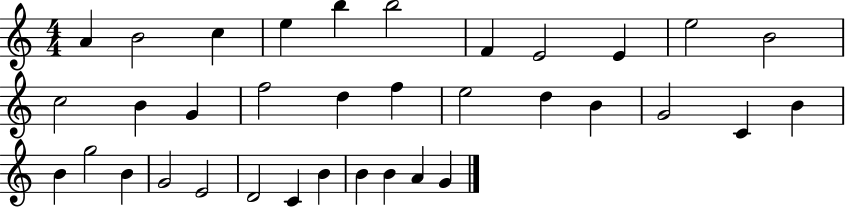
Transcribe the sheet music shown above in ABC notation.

X:1
T:
M:4/4
L:1/8
K:C
A2 B4 c2 | e2 b2 b4 | F2 E4 E2 | e4 B4 |
c4 B2 G2 | f4 d2 f2 | e4 d2 B2 | G4 C2 B2 |
B2 g4 B2 | G4 E4 | D4 C2 B2 | B2 B2 A2 G2 |]